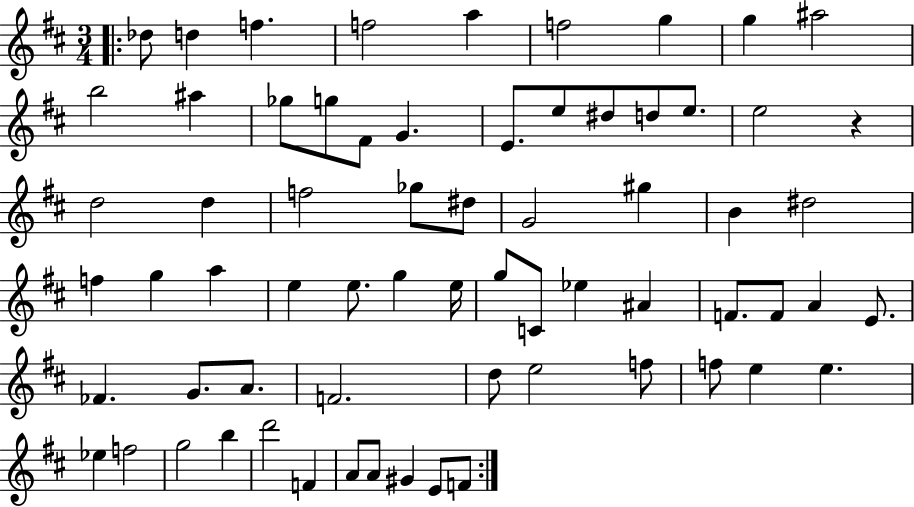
{
  \clef treble
  \numericTimeSignature
  \time 3/4
  \key d \major
  \repeat volta 2 { \bar ".|:" des''8 d''4 f''4. | f''2 a''4 | f''2 g''4 | g''4 ais''2 | \break b''2 ais''4 | ges''8 g''8 fis'8 g'4. | e'8. e''8 dis''8 d''8 e''8. | e''2 r4 | \break d''2 d''4 | f''2 ges''8 dis''8 | g'2 gis''4 | b'4 dis''2 | \break f''4 g''4 a''4 | e''4 e''8. g''4 e''16 | g''8 c'8 ees''4 ais'4 | f'8. f'8 a'4 e'8. | \break fes'4. g'8. a'8. | f'2. | d''8 e''2 f''8 | f''8 e''4 e''4. | \break ees''4 f''2 | g''2 b''4 | d'''2 f'4 | a'8 a'8 gis'4 e'8 f'8 | \break }
}